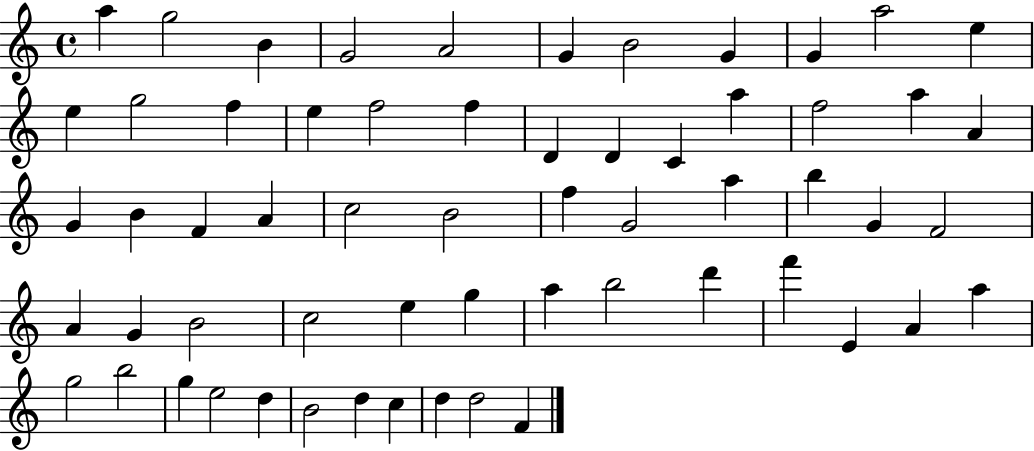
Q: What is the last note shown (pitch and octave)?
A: F4